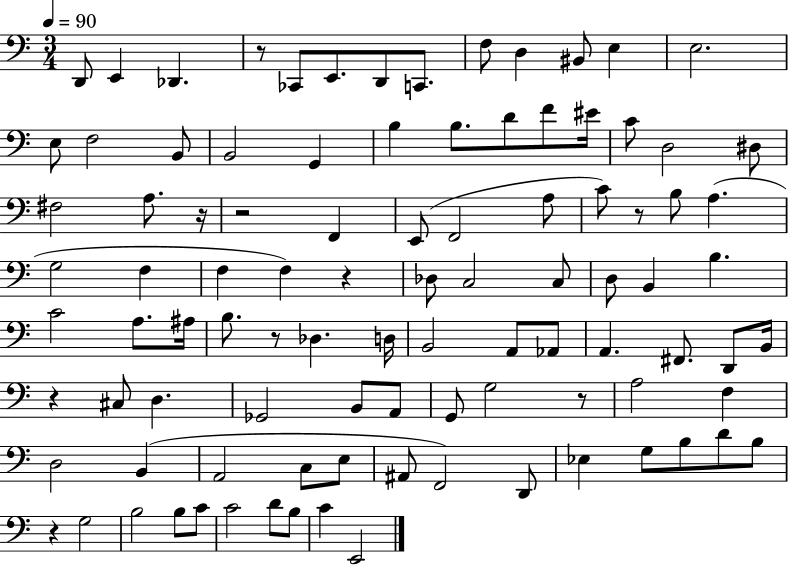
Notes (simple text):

D2/e E2/q Db2/q. R/e Cb2/e E2/e. D2/e C2/e. F3/e D3/q B#2/e E3/q E3/h. E3/e F3/h B2/e B2/h G2/q B3/q B3/e. D4/e F4/e E#4/s C4/e D3/h D#3/e F#3/h A3/e. R/s R/h F2/q E2/e F2/h A3/e C4/e R/e B3/e A3/q. G3/h F3/q F3/q F3/q R/q Db3/e C3/h C3/e D3/e B2/q B3/q. C4/h A3/e. A#3/s B3/e. R/e Db3/q. D3/s B2/h A2/e Ab2/e A2/q. F#2/e. D2/e B2/s R/q C#3/e D3/q. Gb2/h B2/e A2/e G2/e G3/h R/e A3/h F3/q D3/h B2/q A2/h C3/e E3/e A#2/e F2/h D2/e Eb3/q G3/e B3/e D4/e B3/e R/q G3/h B3/h B3/e C4/e C4/h D4/e B3/e C4/q E2/h